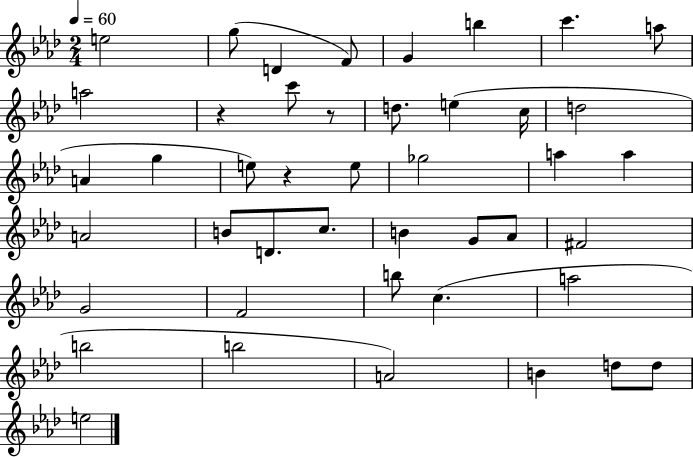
X:1
T:
M:2/4
L:1/8
Q:1/4=60
K:Ab
=e4 | (g =D2 F) | G2 =b2 | c'3 =a |
=a4 | z2 c' z | =d3/2 (=e2 c/2 | =d4 |
=A2 g2 | =e) z2 =e | _g4 | =a2 =a2 |
=A4 | =B =D3/2 c3/2 | =B2 G A | ^F4 |
G4 | F4 | =b (c3 | =a4 |
=b4 | =b4 | =A4) | =B2 =d =d |
=e4 |]